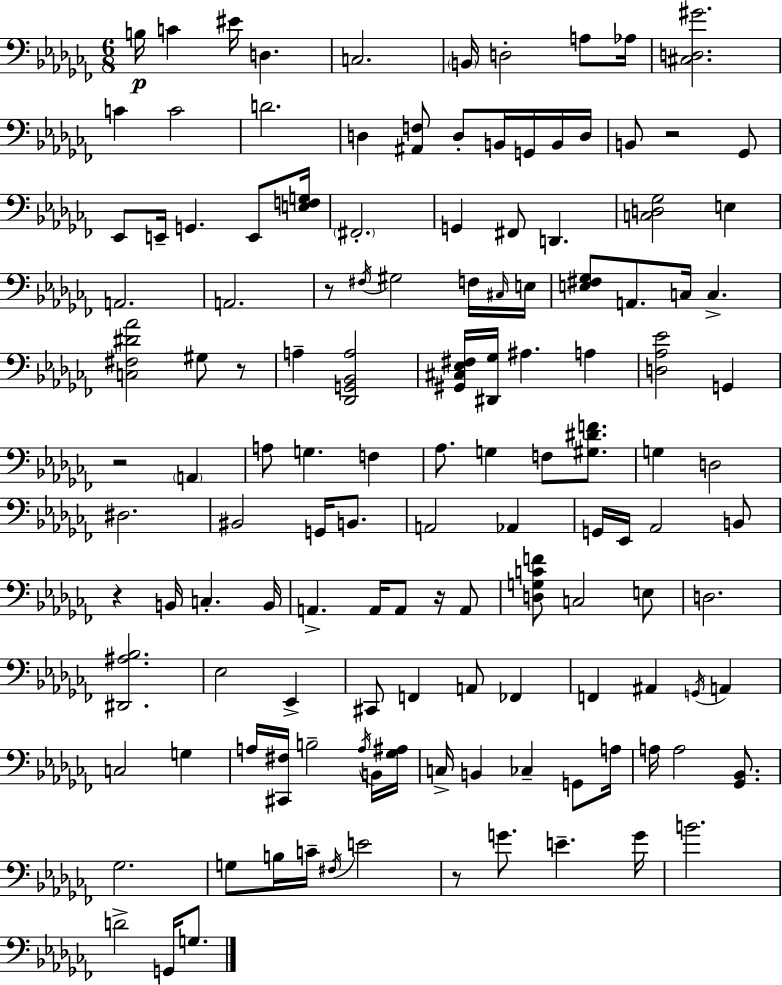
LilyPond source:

{
  \clef bass
  \numericTimeSignature
  \time 6/8
  \key aes \minor
  b16\p c'4 eis'16 d4. | c2. | \parenthesize b,16 d2-. a8 aes16 | <cis d gis'>2. | \break c'4 c'2 | d'2. | d4 <ais, f>8 d8-. b,16 g,16 b,16 d16 | b,8 r2 ges,8 | \break ees,8 e,16-- g,4. e,8 <e f g>16 | \parenthesize fis,2.-. | g,4 fis,8 d,4. | <c d ges>2 e4 | \break a,2. | a,2. | r8 \acciaccatura { fis16 } gis2 f16 \grace { cis16 } e16 | <e fis ges>8 a,8. c16 c4.-> | \break <c fis dis' aes'>2 gis8 r8 | a4-- <des, g, bes, a>2 | <gis, cis ees fis>16 <dis, ges>16 ais4. a4 | <d aes ees'>2 g,4 | \break r2 \parenthesize a,4 | a8 g4. f4 | aes8. g4 f8 <gis dis' f'>8. | g4 d2 | \break dis2. | bis,2 g,16 b,8. | a,2 aes,4 | g,16 ees,16 aes,2 b,8 | \break r4 b,16 c4.-. b,16 | a,4.-> a,16 a,8 r16 a,8 | <d g c' f'>8 c2 e8 | d2. | \break <dis, ais bes>2. | ees2 ees,4-> | cis,8 f,4 a,8 fes,4 | f,4 ais,4 \acciaccatura { g,16 } a,4 | \break c2 g4 | a16 <cis, fis>16 b2-- \acciaccatura { a16 } b,16 <ges ais>16 | c16-> b,4 ces4-- g,8 a16 | a16 a2 <ges, bes,>8. | \break ges2. | g8 b16 c'16-- \acciaccatura { fis16 } e'2 | r8 g'8. e'4.-- g'16 | b'2. | \break d'2-> g,16 g8. | \bar "|."
}